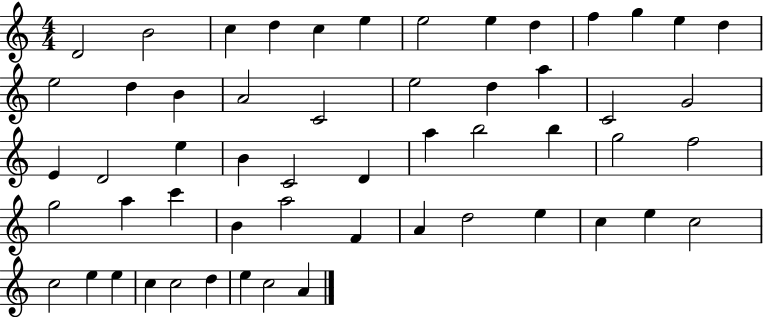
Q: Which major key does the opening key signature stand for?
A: C major